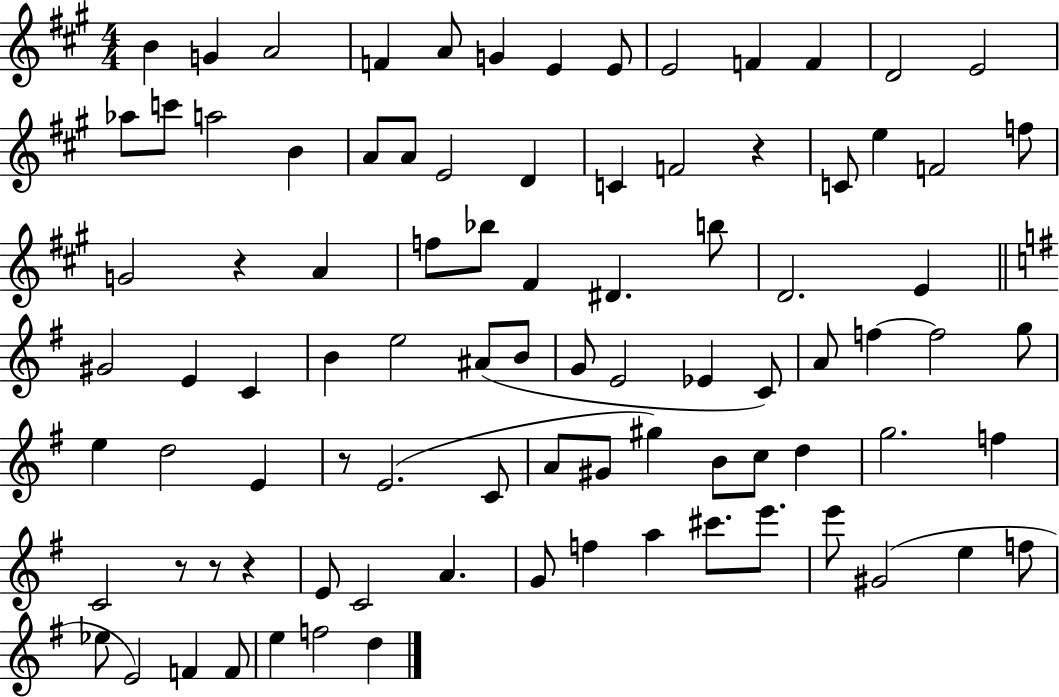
{
  \clef treble
  \numericTimeSignature
  \time 4/4
  \key a \major
  b'4 g'4 a'2 | f'4 a'8 g'4 e'4 e'8 | e'2 f'4 f'4 | d'2 e'2 | \break aes''8 c'''8 a''2 b'4 | a'8 a'8 e'2 d'4 | c'4 f'2 r4 | c'8 e''4 f'2 f''8 | \break g'2 r4 a'4 | f''8 bes''8 fis'4 dis'4. b''8 | d'2. e'4 | \bar "||" \break \key e \minor gis'2 e'4 c'4 | b'4 e''2 ais'8( b'8 | g'8 e'2 ees'4 c'8) | a'8 f''4~ f''2 g''8 | \break e''4 d''2 e'4 | r8 e'2.( c'8 | a'8 gis'8 gis''4) b'8 c''8 d''4 | g''2. f''4 | \break c'2 r8 r8 r4 | e'8 c'2 a'4. | g'8 f''4 a''4 cis'''8. e'''8. | e'''8 gis'2( e''4 f''8 | \break ees''8 e'2) f'4 f'8 | e''4 f''2 d''4 | \bar "|."
}